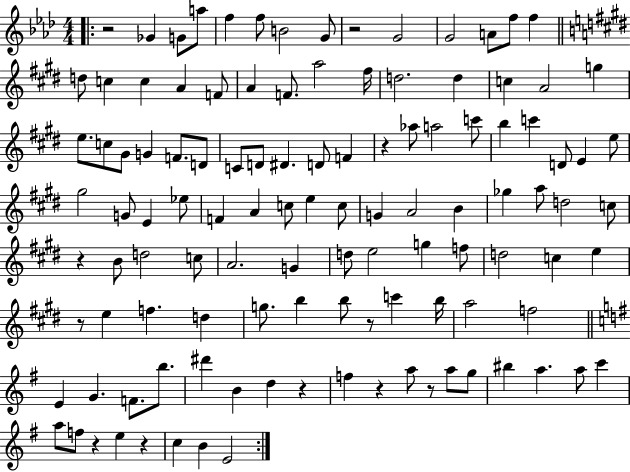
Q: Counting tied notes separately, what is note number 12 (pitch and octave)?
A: F5